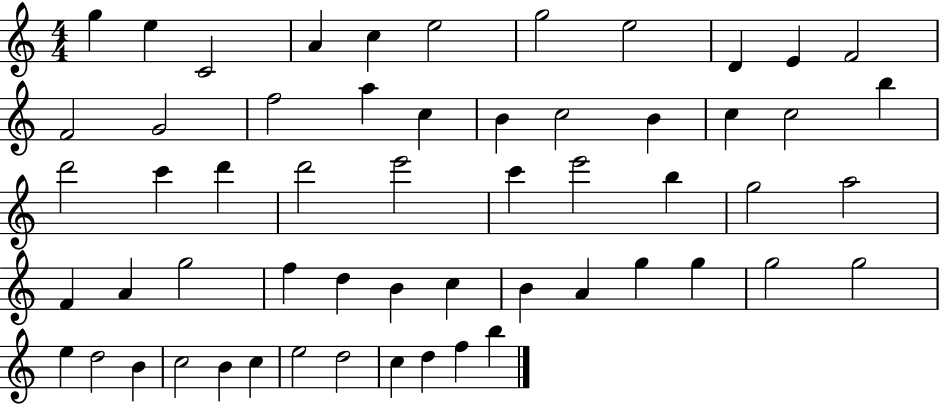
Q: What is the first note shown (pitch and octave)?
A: G5